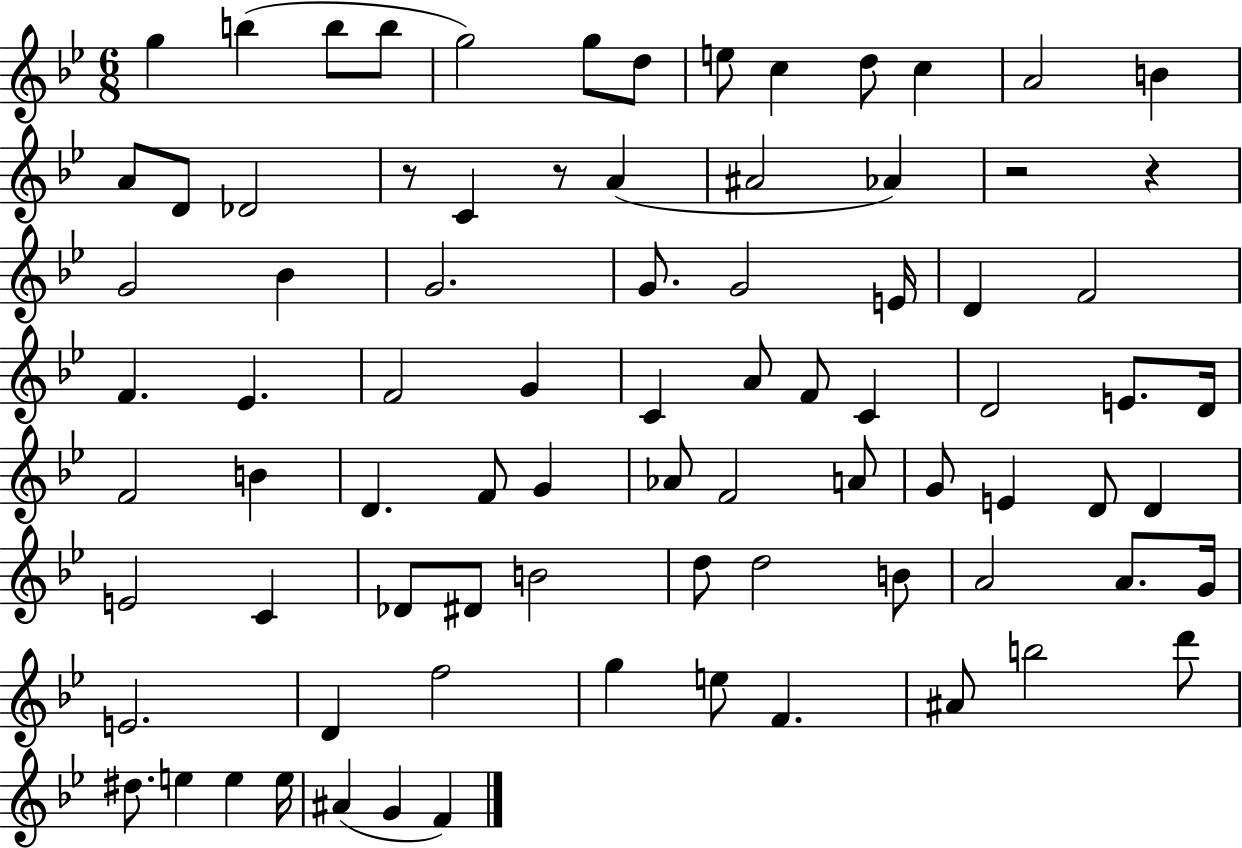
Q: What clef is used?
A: treble